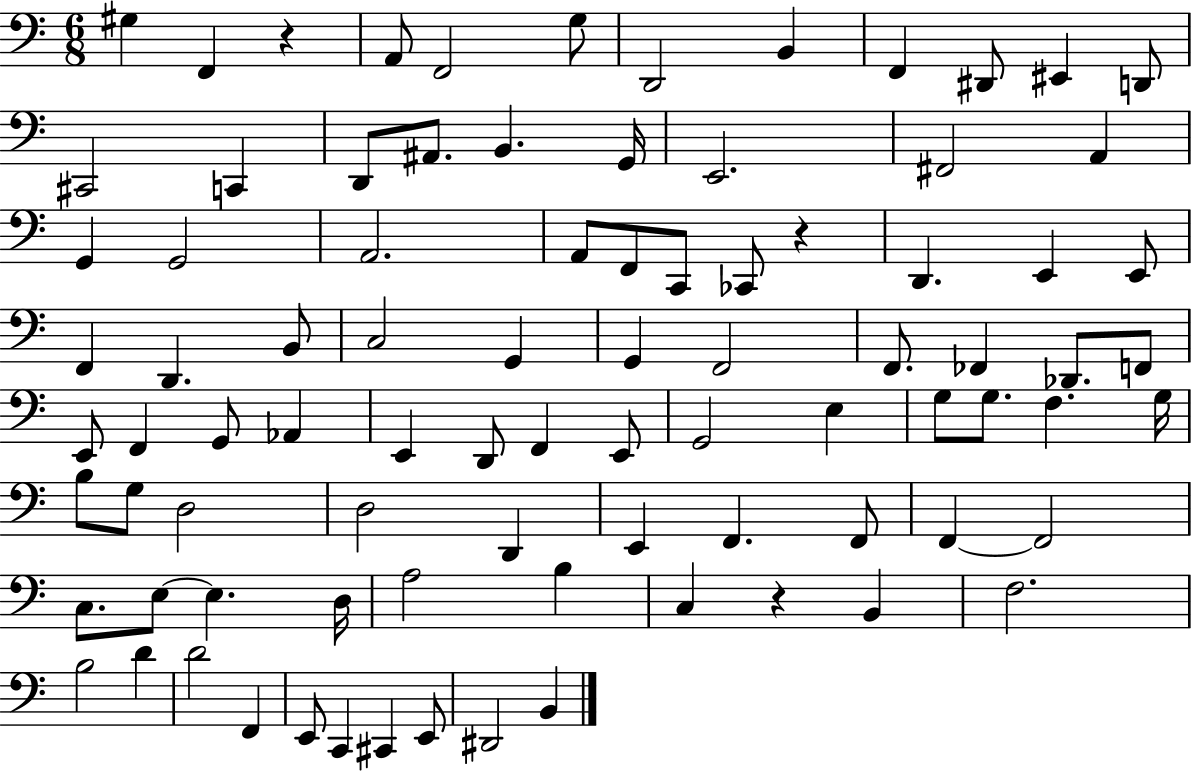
G#3/q F2/q R/q A2/e F2/h G3/e D2/h B2/q F2/q D#2/e E#2/q D2/e C#2/h C2/q D2/e A#2/e. B2/q. G2/s E2/h. F#2/h A2/q G2/q G2/h A2/h. A2/e F2/e C2/e Cb2/e R/q D2/q. E2/q E2/e F2/q D2/q. B2/e C3/h G2/q G2/q F2/h F2/e. Fb2/q Db2/e. F2/e E2/e F2/q G2/e Ab2/q E2/q D2/e F2/q E2/e G2/h E3/q G3/e G3/e. F3/q. G3/s B3/e G3/e D3/h D3/h D2/q E2/q F2/q. F2/e F2/q F2/h C3/e. E3/e E3/q. D3/s A3/h B3/q C3/q R/q B2/q F3/h. B3/h D4/q D4/h F2/q E2/e C2/q C#2/q E2/e D#2/h B2/q